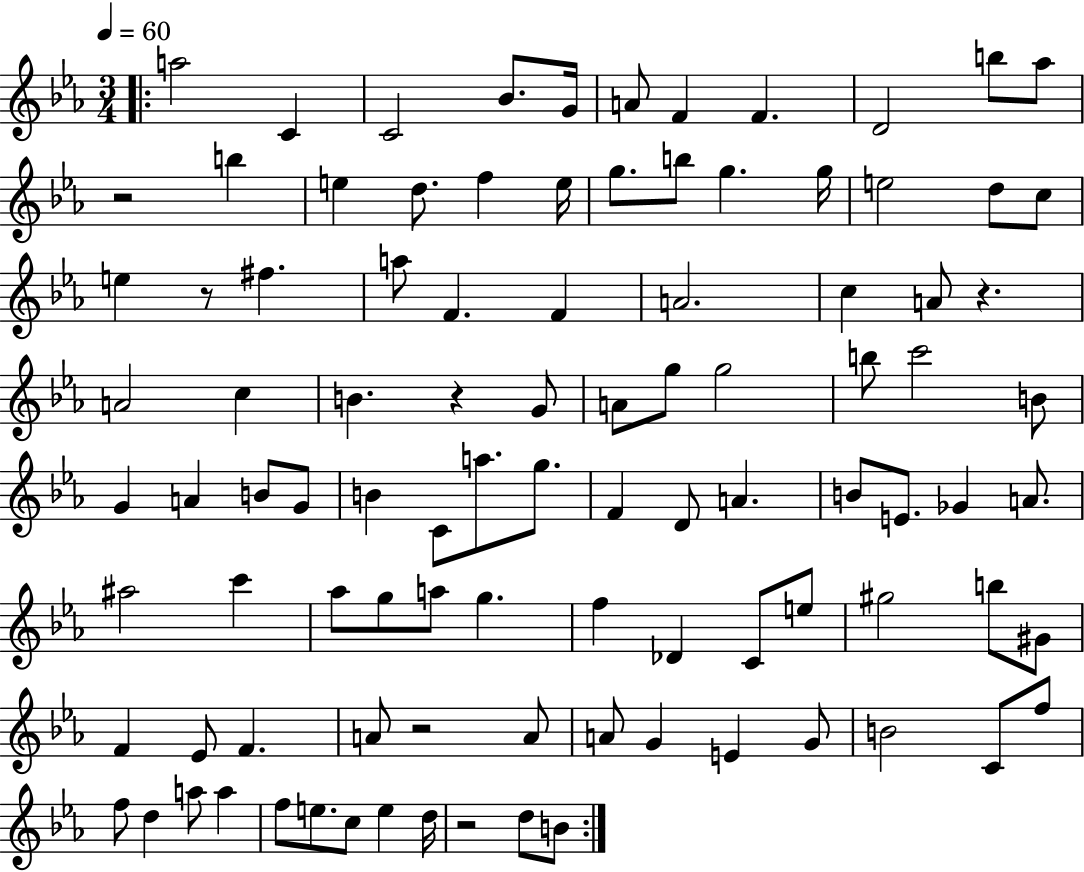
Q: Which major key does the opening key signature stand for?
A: Eb major